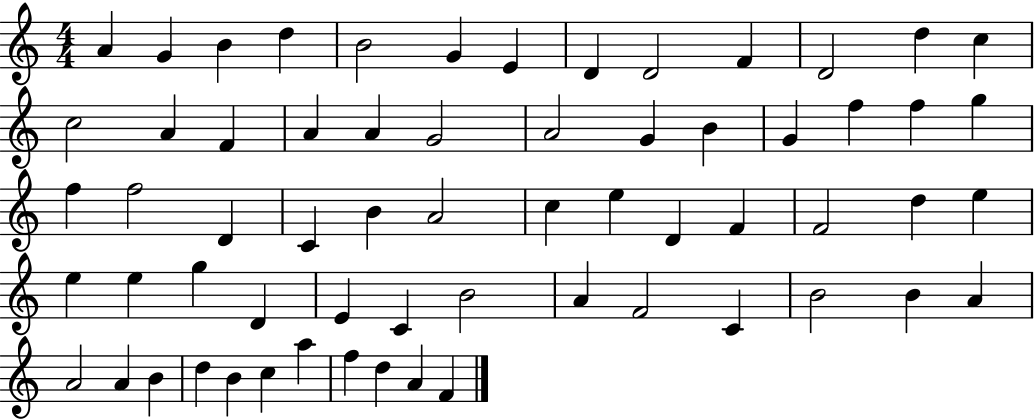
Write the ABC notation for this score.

X:1
T:
M:4/4
L:1/8
K:C
A2 G2 B2 d2 | B4 G2 E2 | D2 D4 F2 | D4 d2 c2 |
c4 A2 F2 | A2 A2 G4 | A4 G2 B2 | G2 f2 f2 g2 |
f2 f4 D2 | C2 B2 A4 | c2 e2 D2 F2 | F4 d2 e2 |
e2 e2 g2 D2 | E2 C2 B4 | A2 F4 C2 | B4 B2 A2 |
A4 A2 B2 | d2 B2 c2 a2 | f2 d2 A2 F2 |]